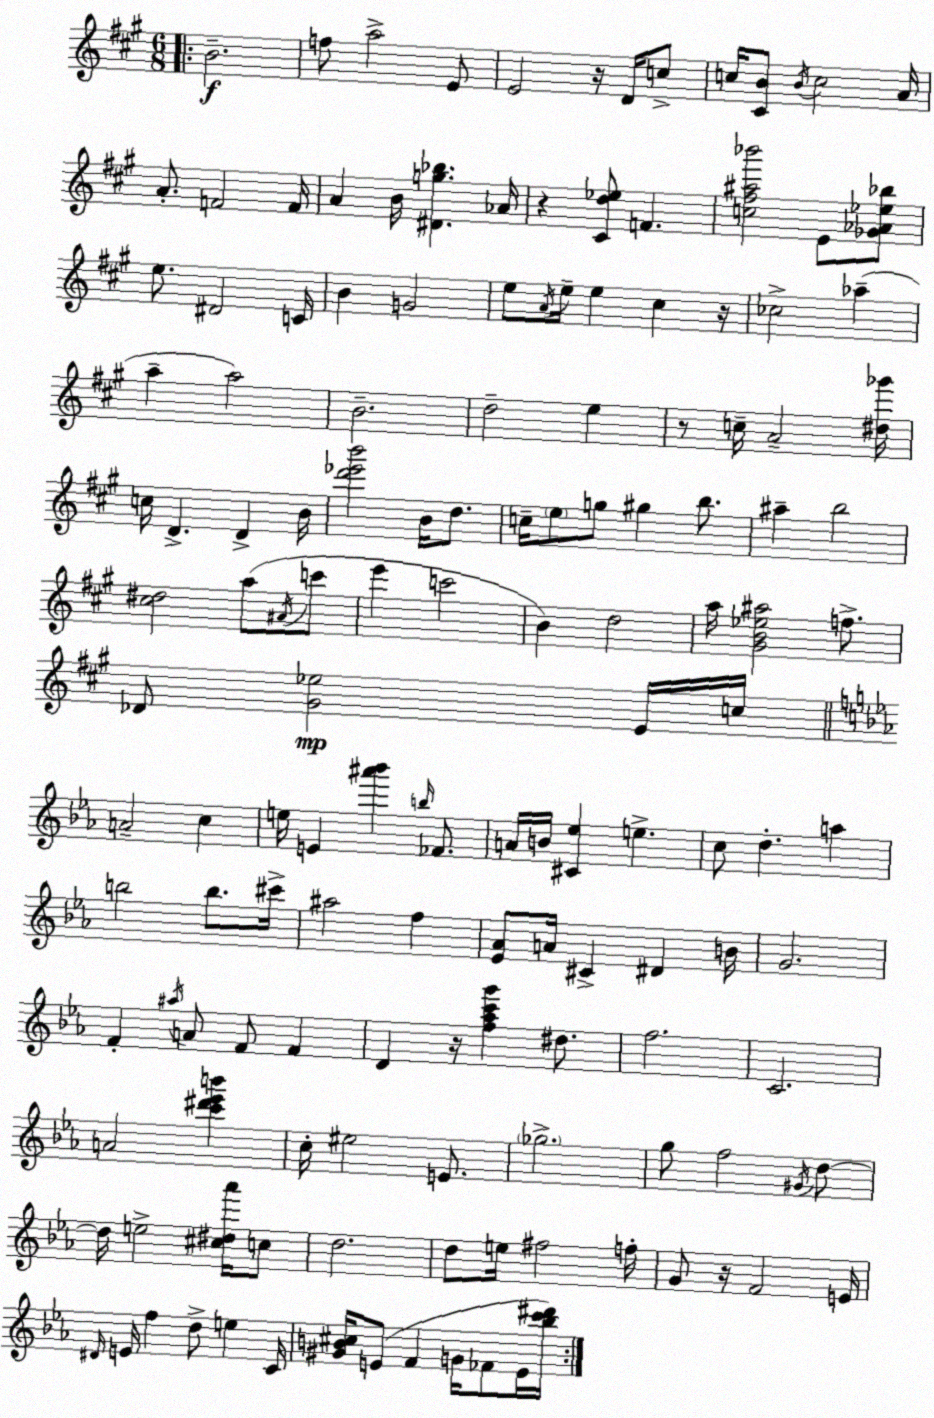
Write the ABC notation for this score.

X:1
T:
M:6/8
L:1/8
K:A
|: !f!!tenuto!B6 | =f !accent!a4 E | E4 z/2 D/2 !accent!=c | =c/2 [^CB] {/B/2} =c4 A/2 |
.A3/2 =F4 =F/2 | A2 B/2 [^D=g_b]3 _A/2 | z2 [Cd_e] =F3 | [=cf^a_b']4 E [_G_A_e_b] |
e3/2 ^D4 =C/2 | B2 =G4 | e {/A/2} !tenuto!e/2 e2 c2 z/2 | !accent!_c4 (!tenuto!_a2 |
!tenuto!a2 a4) | !tenuto!B6 | !tenuto!d4 e2 | z !tenuto!=c/2 !tenuto!A4 [^d_g']/2 |
=c/2 !accent!D3 !accent!D2 B/2 | [d'_e'b']4 B/2 d3/2 | !tenuto!=c/2 e =g ^g2 b3/2 | !tenuto!^a2 b4 |
[c^d]4 (a {/^A/2} =c' | e'2 =c'4 | B2) d4 | a/2 [GB_e^a]4 !accent!=f3/2 |
_D !mp![G_e]4 =E/2 =c/2 ||
K:Eb
!tenuto!=A4 c2 | =e/2 =E2 [^a'b']2 {=b/2} _F3/2 | =A/2 =B/2 [^Ce]2 !accent!=e3 | c .d3 =a2 |
=b4 =b3/2 !accent!^c'/2 | ^a4 f2 | [EA] =A/2 !accent!^C2 ^D2 =B/2 | G6 |
.F2 {/^a/2} =A F F2 | D2 z/2 [fac'g']2 ^d3/2 | f6 | C6 |
=A4 [c'^d'e'=b']2 | .c/2 ^e4 =E3/2 | !accent!_g6 | g f4 {/^G/2} d- |
d/2 !accent!=e4 [^c^da']/2 =c | d6 | d =e/2 ^f4 .=f/2 | G z/2 F4 =E/2 |
{^D/2} =E/2 f2 !accent!=d =e2 C/2 | [^G=B^c]/2 (=E F2 =G/2 _F =E/2 [_b=c'^d']/2) :|